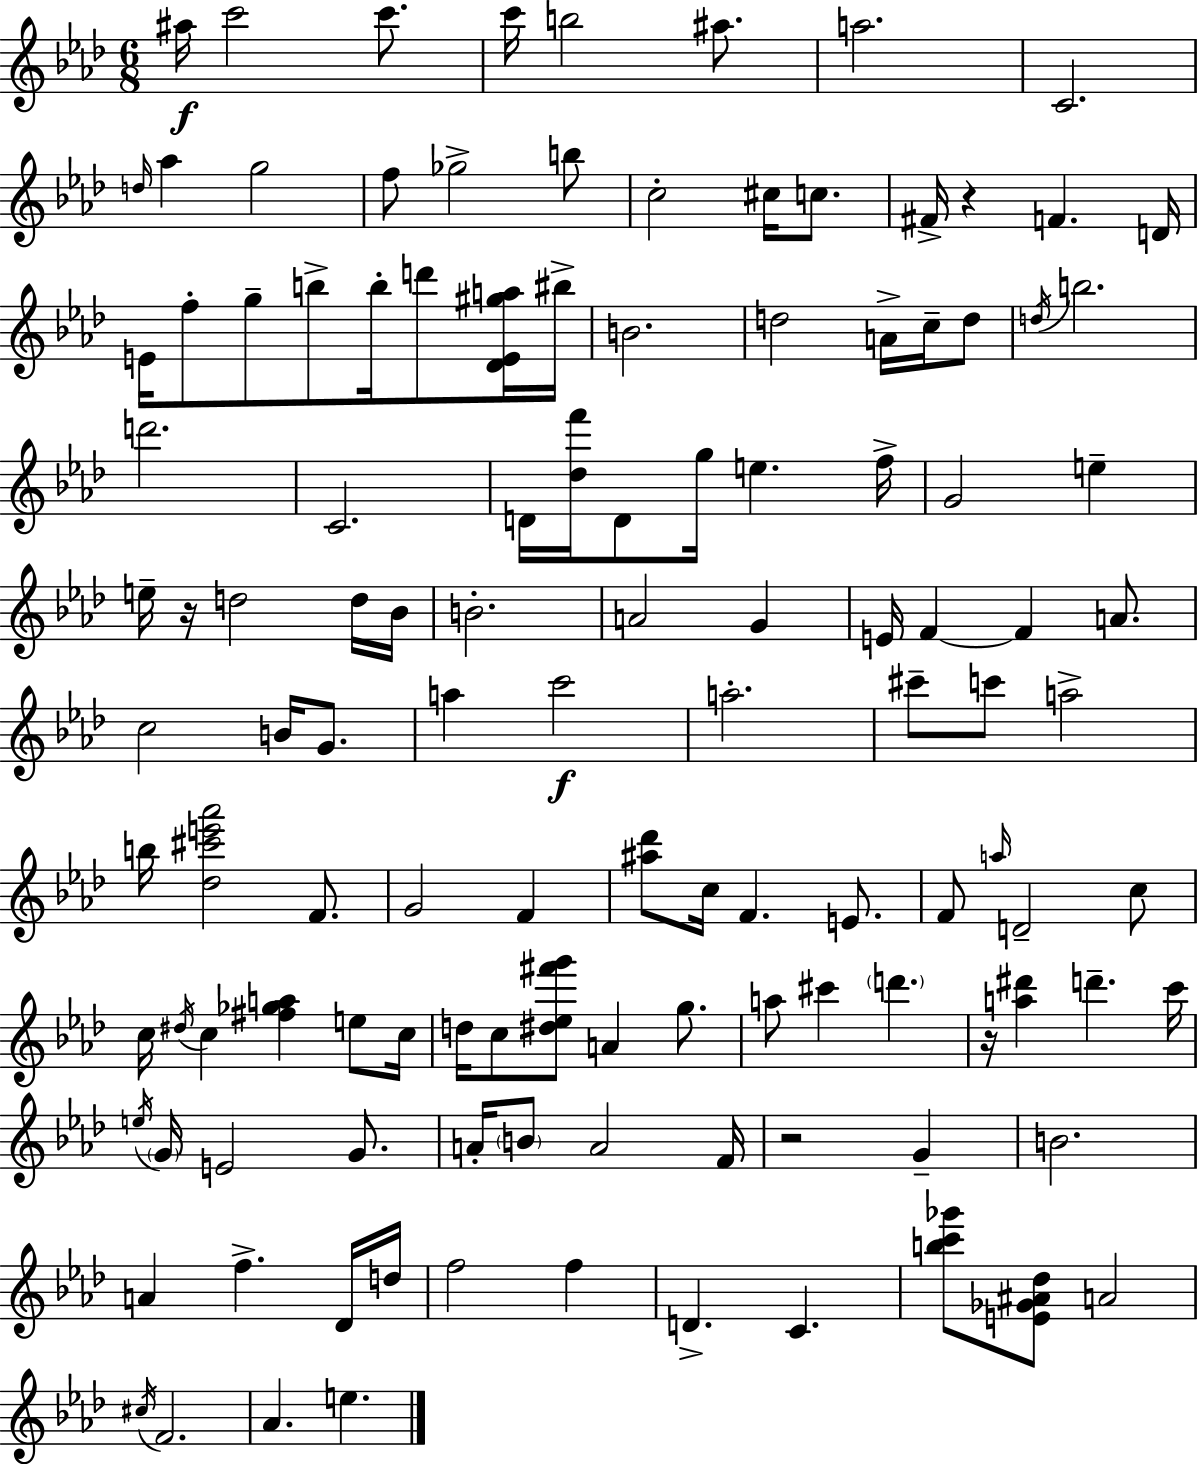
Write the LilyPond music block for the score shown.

{
  \clef treble
  \numericTimeSignature
  \time 6/8
  \key f \minor
  ais''16\f c'''2 c'''8. | c'''16 b''2 ais''8. | a''2. | c'2. | \break \grace { d''16 } aes''4 g''2 | f''8 ges''2-> b''8 | c''2-. cis''16 c''8. | fis'16-> r4 f'4. d'16 | \break e'16 f''8-. g''8-- b''8-> b''16-. d'''8 <des' e' gis'' a''>16 bis''16-> | b'2. | d''2 a'16-> c''16-- d''8 | \acciaccatura { d''16 } b''2. | \break d'''2. | c'2. | d'16 <des'' f'''>16 d'8 g''16 e''4. f''16-> | g'2 e''4-- | \break e''16-- r16 d''2 d''16 bes'16 | b'2.-. | a'2 g'4 | e'16 f'4~ f'4 a'8. | \break c''2 b'16 g'8. | a''4 c'''2\f | a''2.-. | cis'''8-- c'''8 a''2-> | \break b''16 <des'' cis''' e''' aes'''>2 f'8. | g'2 f'4 | <ais'' des'''>8 c''16 f'4. e'8. | f'8 \grace { a''16 } d'2-- c''8 | \break c''16 \acciaccatura { dis''16 } c''4 <fis'' ges'' a''>4 e''8 c''16 | d''16 c''8 <dis'' ees'' fis''' g'''>8 a'4 g''8. | a''8 cis'''4 \parenthesize d'''4. | r16 <a'' dis'''>4 d'''4.-- c'''16 | \break \acciaccatura { e''16 } \parenthesize g'16 e'2 g'8. | a'16-. \parenthesize b'8 a'2 f'16 | r2 g'4-- | b'2. | \break a'4 f''4.-> des'16 d''16 | f''2 f''4 | d'4.-> c'4. | <b'' c''' ges'''>8 <e' ges' ais' des''>8 a'2 | \break \acciaccatura { cis''16 } f'2. | aes'4. e''4. | \bar "|."
}